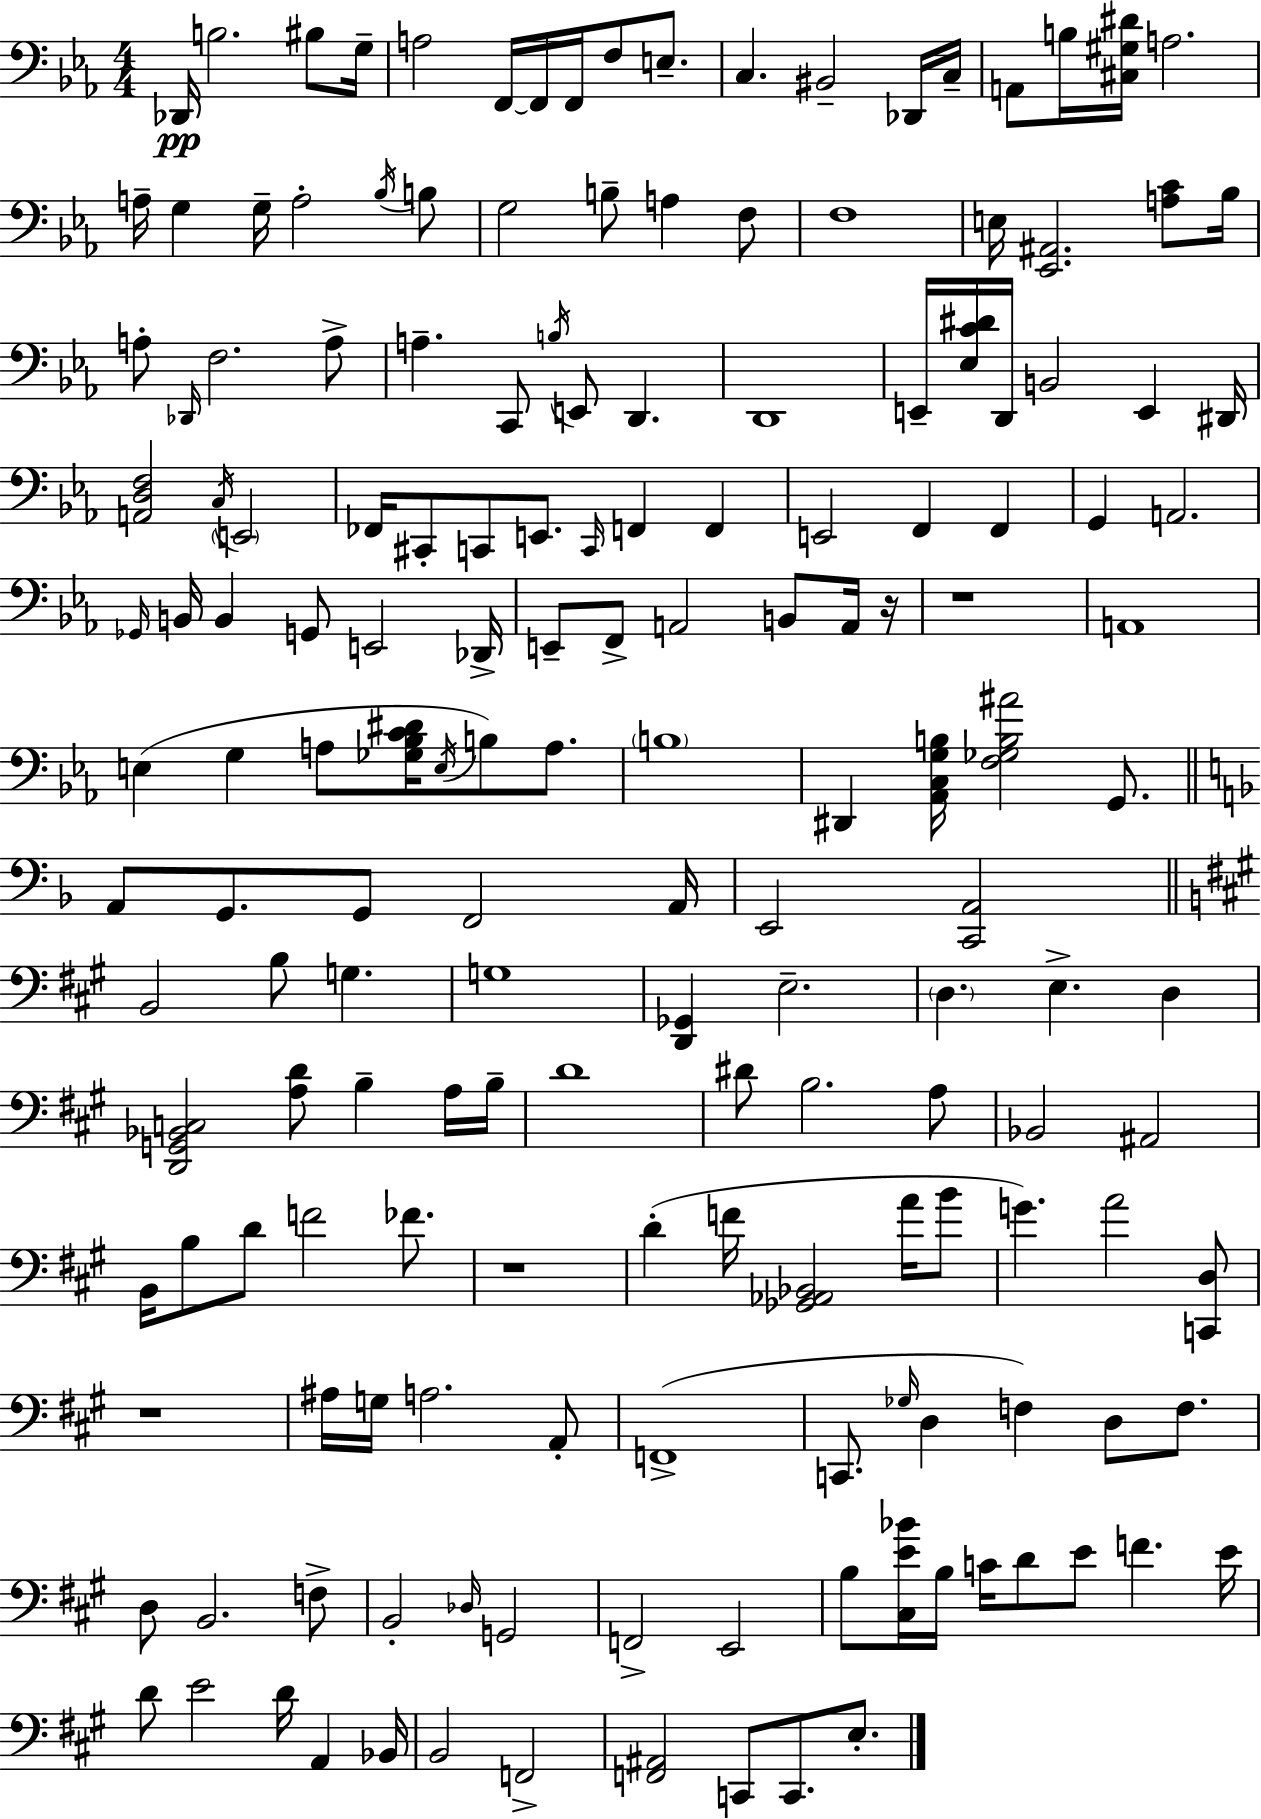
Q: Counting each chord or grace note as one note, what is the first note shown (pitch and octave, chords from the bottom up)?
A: Db2